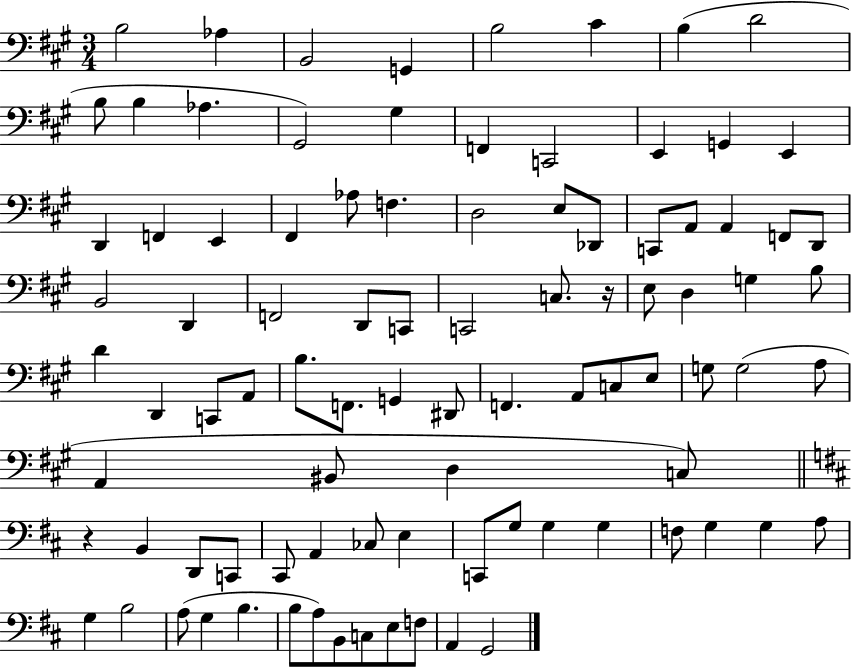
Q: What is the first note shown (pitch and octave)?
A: B3